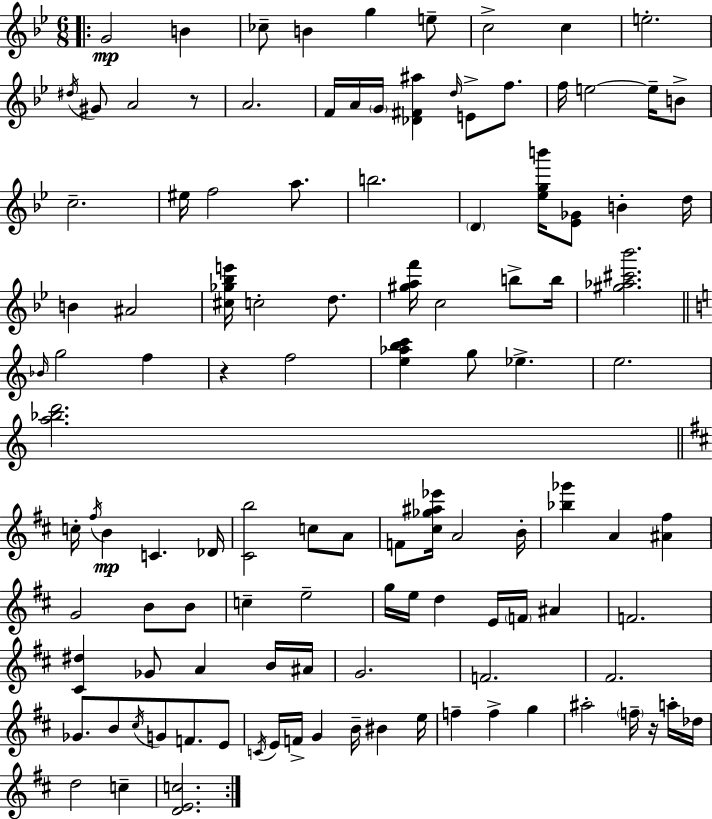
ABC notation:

X:1
T:
M:6/8
L:1/8
K:Bb
|: !mp!G4 =B2 | !tenuto!_c =B2 g2 !tenuto!=e | !accent!c4 c2 | .=e6 |
{/^d/2} ^G A4 z | A6 | F/2 A/2 G/2 [_D^F^a]2 {=d/2} !accent!=E =f3/2 | f/2 =e4- !tenuto!=e/2 !accent!=B |
!tenuto!c6 | ^e/2 f4 a3/2 | =b6 | D2 [eg=b']/2 [E_G] .=B2 d/2 |
=B2 ^A4 | [^c_gb=e']/2 .=c4 d3/2 | [^gaf']/2 c4 !accent!=b =b/2 | [^g_a^c'b']6 ||
K:C
{_B/2} g4 f2 | z2 f4 | [e_abc']2 g !accent!_e3 | e6 |
[a_bd']6 ||
K:D
.=c/2 {/f/2} !mp!B2 =C3 _D/2 | [Cb]4 =c A | =F [c_g^a_e']/2 =A4 .B/2 | [_b_g']2 A2 [^Af]2 |
G4 B B | !tenuto!=c2 !tenuto!e4 | g/2 e/2 d2 E/2 =F/2 ^A2 | =F6 |
[C^d]2 _G A2 B/2 ^A/2 | G6 | =F6 | F6 |
_G3/2 B {/c/2} =G =F3/2 E | {/=C/2} E/2 !accent!=F/2 G2 !tenuto!B/2 ^B2 e/2 | !tenuto!=f2 !accent!=f2 g2 | .^a4 !tenuto!=f/2 z/2 .=a/2 _d/2 |
d4 !tenuto!=c2 | [DE=c]6 :|